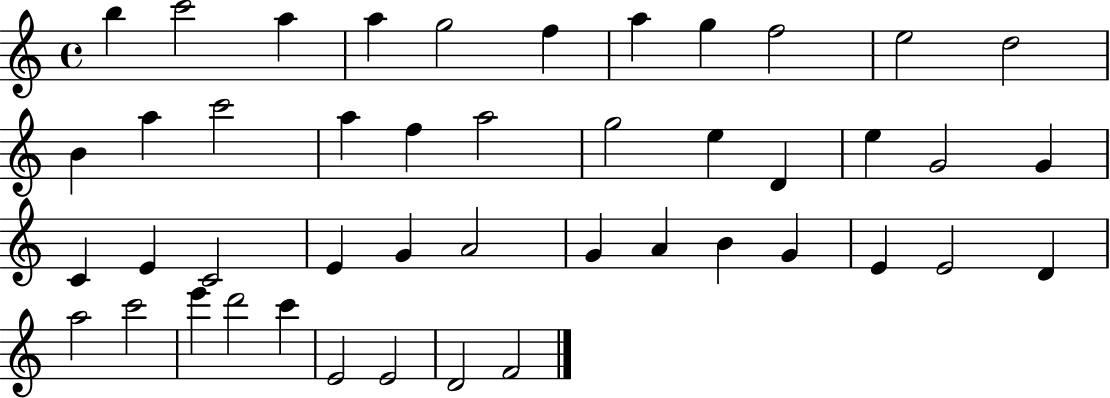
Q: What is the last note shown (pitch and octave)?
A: F4